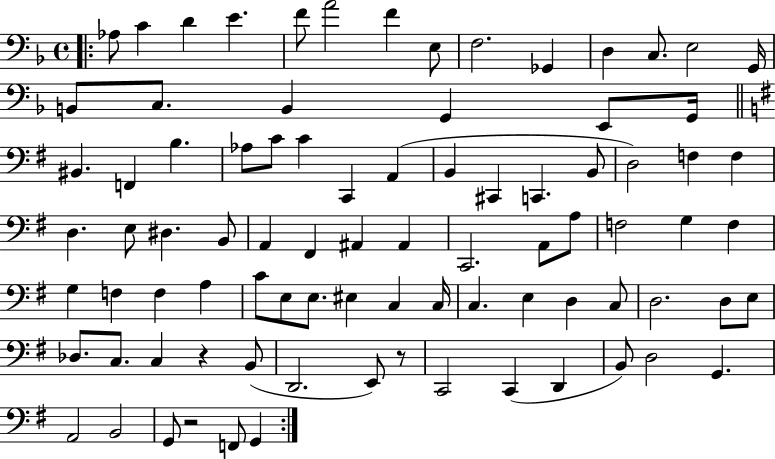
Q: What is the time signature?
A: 4/4